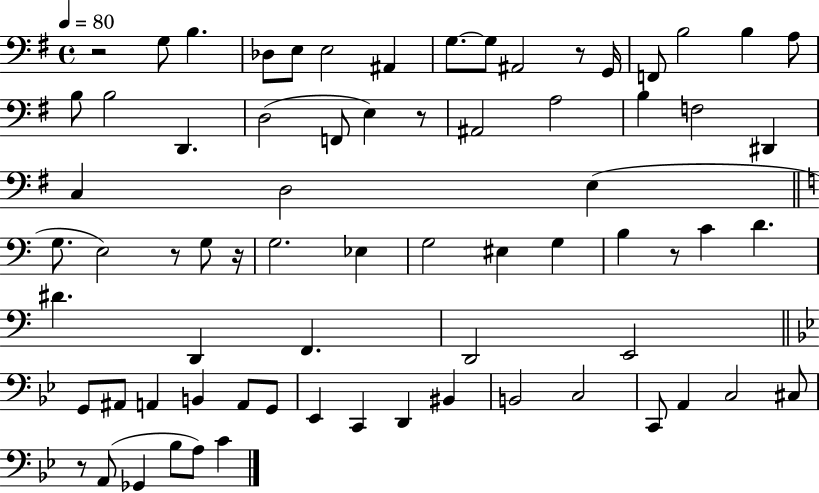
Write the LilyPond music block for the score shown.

{
  \clef bass
  \time 4/4
  \defaultTimeSignature
  \key g \major
  \tempo 4 = 80
  r2 g8 b4. | des8 e8 e2 ais,4 | g8.~ g8 ais,2 r8 g,16 | f,8 b2 b4 a8 | \break b8 b2 d,4. | d2( f,8 e4) r8 | ais,2 a2 | b4 f2 dis,4 | \break c4 d2 e4( | \bar "||" \break \key a \minor g8. e2) r8 g8 r16 | g2. ees4 | g2 eis4 g4 | b4 r8 c'4 d'4. | \break dis'4. d,4 f,4. | d,2 e,2 | \bar "||" \break \key bes \major g,8 ais,8 a,4 b,4 a,8 g,8 | ees,4 c,4 d,4 bis,4 | b,2 c2 | c,8 a,4 c2 cis8 | \break r8 a,8( ges,4 bes8 a8) c'4 | \bar "|."
}